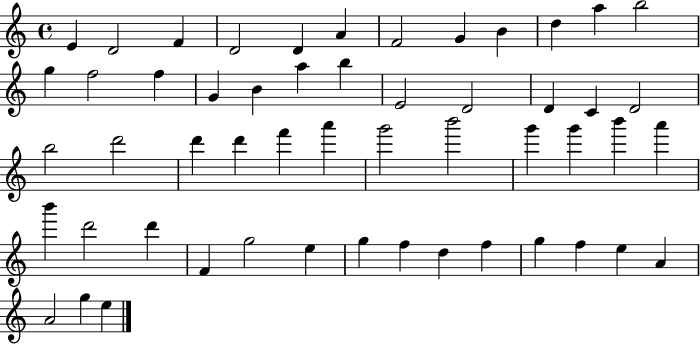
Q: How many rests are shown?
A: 0